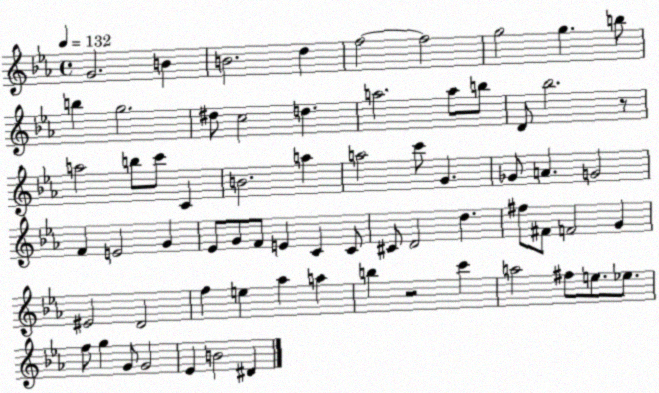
X:1
T:
M:C
L:1/8
Q:1/4=132
K:Eb
G6 =B2 | =B6 d2 | f4- f4 | g4 g3 =b |
=b2 g6 | ^d c4 =d3 | =a6 =a =b | D b6 z |
=a4 =b c' C2 | =B6 =a2 | =a4 c' G3 | _G =A3 =G4 |
F2 =E4 G2 | E G F =E2 C2 C | ^C D4 d3 | ^f ^F =F4 G2 |
^E4 D4 | f2 =e2 a2 =a2 | =b2 z4 c'2 | =a4 ^f =e3/2 _e3/2 |
f g2 G G4 | E2 =B4 ^D2 |]